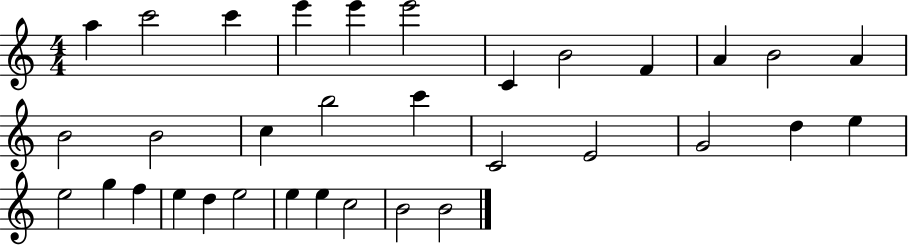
{
  \clef treble
  \numericTimeSignature
  \time 4/4
  \key c \major
  a''4 c'''2 c'''4 | e'''4 e'''4 e'''2 | c'4 b'2 f'4 | a'4 b'2 a'4 | \break b'2 b'2 | c''4 b''2 c'''4 | c'2 e'2 | g'2 d''4 e''4 | \break e''2 g''4 f''4 | e''4 d''4 e''2 | e''4 e''4 c''2 | b'2 b'2 | \break \bar "|."
}